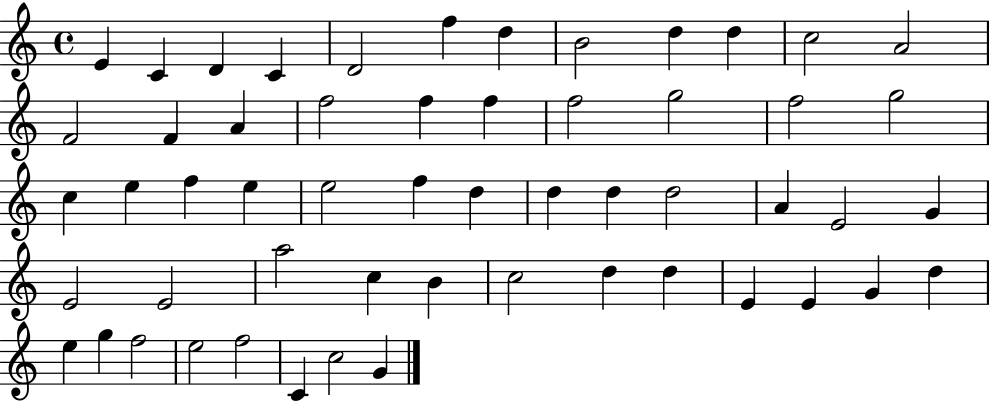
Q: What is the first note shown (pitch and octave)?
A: E4